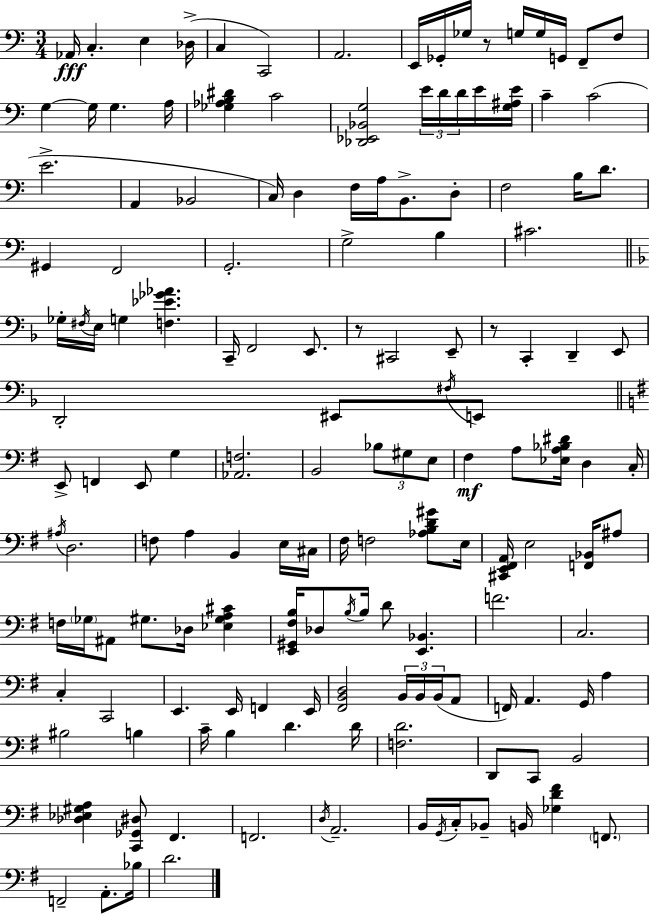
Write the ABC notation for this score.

X:1
T:
M:3/4
L:1/8
K:C clef=bass
!fff!_A,,/2 .C,3 E,2 (!accent!_D,/2 | C,2 C,,4) | A,,6 | E,,/2 ._G,,/2 _G,/2 z =G,/2 =G,/2 =G,,/2 !tenuto!F,, F, |
G,2- G,/2 G,3 A,/2 | [_G,_A,B,^D]2 C4 | [_D,,_E,,_B,,G,]4 (3=E/2 =D/2 =D/2 =E/2 [G,^A,=E]/2 | !tenuto!C2 (C4 |
!accent!E6 | A,,2 _B,,4 | C,/2) D,2 F,/2 A,/2 !accent!B,,3/2 .D, | F,4 B,/2 D3/2 |
^G,,2 F,,4 | .G,,6 | !accent!G,4 B,2 | ^C6 ||
K:F clef=bass
._G,/2 {/^F,/2} E,/2 =G,2 [=F,_E_G_A]3 | !tenuto!C,,/2 F,,4 E,,3/2 | z ^C,,4 !tenuto!E,, | z .C,,2 !tenuto!D,,2 E,, |
.D,,4 ^E,, {/^F,/2} =E,, ||
K:G clef=bass
!accent!E,, =F,,2 E,, G,2 | [_A,,=F,]6 | B,,4 (3_B, ^G, E, | !mf!F,2 A, [_E,A,_B,^D]/2 =D,2 .C,/2 |
{/^A,/2} D,6 | =F, A,2 B,,2 E,/2 ^C,/2 | F,/2 =F,4 [_A,B,D^G] E,/2 | [^C,,E,,F,,A,,]/2 E,4 [=F,,_B,,]/2 ^A, |
=F,/2 _G,/2 ^A,, ^G,3/2 _D,/2 [_E,^G,=A,^C]2 | [E,,^G,,F,B,]/2 _D, {/B,/2} B,/2 =D [E,,_B,,]3 | =F6 | C,6 |
.C,2 C,,4 | E,,3 E,,/2 =F,,2 E,,/2 | [F,,B,,D,]4 (3B,,/2 B,,/2 (B,,/2 A,, | =F,,/2) A,,3 G,,/2 A,2 |
^B,4 =B,2 | !tenuto!C/2 B,2 D3 D/2 | [=F,D]6 | D,, C,, B,,4 |
[_D,_E,^G,A,]2 [C,,_G,,^D,] F,,3 | =F,,6 | {/D,/2} !tenuto!A,,6 | B,,/2 {/G,,/2} .C,/2 !tenuto!_B,, =B,,/2 [_G,DF]2 =F,,3/2 |
!tenuto!=F,,4 .A,,3/2 _B,/2 | D6 |]